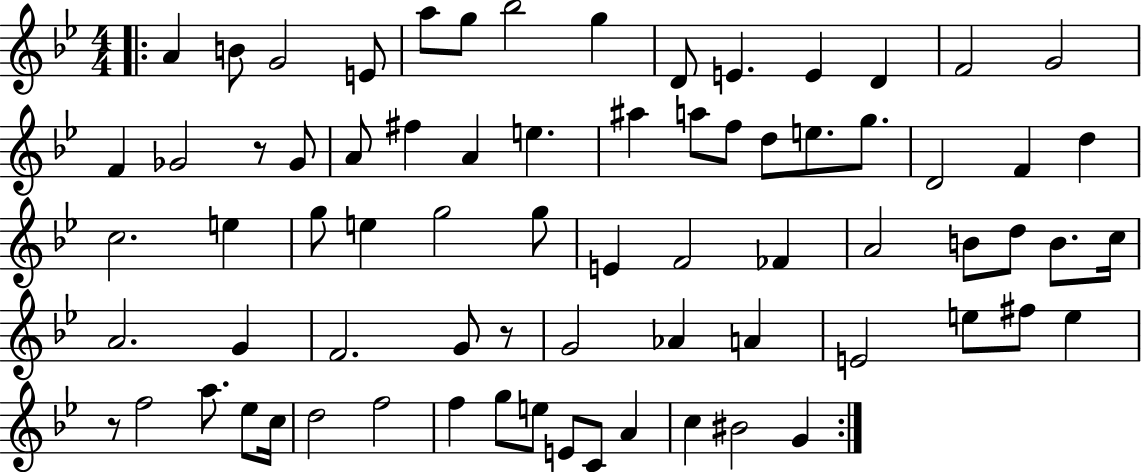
X:1
T:
M:4/4
L:1/8
K:Bb
|: A2 =B G4 =E | a g b4 g2 | D =E3 =E2 D2 | F4 G4 |
F2 _G4 z _G | A ^f2 A2 =e3 | ^a2 =a f d =e3/2 g3/2 | D4 F2 d2 |
c6 =e2 | g =e2 g4 g | =E2 F4 _F2 | A4 =B d =B3/2 c/2 |
A6 G2 | F6 G z | G4 _A2 =A2 | =E4 =e ^f =e2 |
z f4 a3/2 e c/2 | d4 f4 | f2 g =e =E C A2 | c2 ^B4 G2 :|